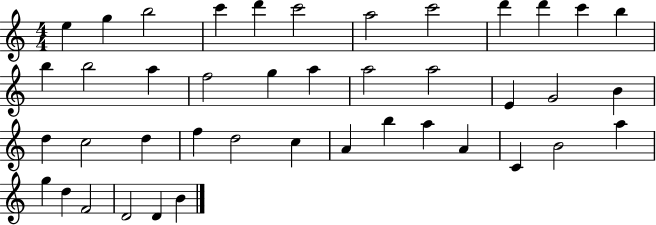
{
  \clef treble
  \numericTimeSignature
  \time 4/4
  \key c \major
  e''4 g''4 b''2 | c'''4 d'''4 c'''2 | a''2 c'''2 | d'''4 d'''4 c'''4 b''4 | \break b''4 b''2 a''4 | f''2 g''4 a''4 | a''2 a''2 | e'4 g'2 b'4 | \break d''4 c''2 d''4 | f''4 d''2 c''4 | a'4 b''4 a''4 a'4 | c'4 b'2 a''4 | \break g''4 d''4 f'2 | d'2 d'4 b'4 | \bar "|."
}